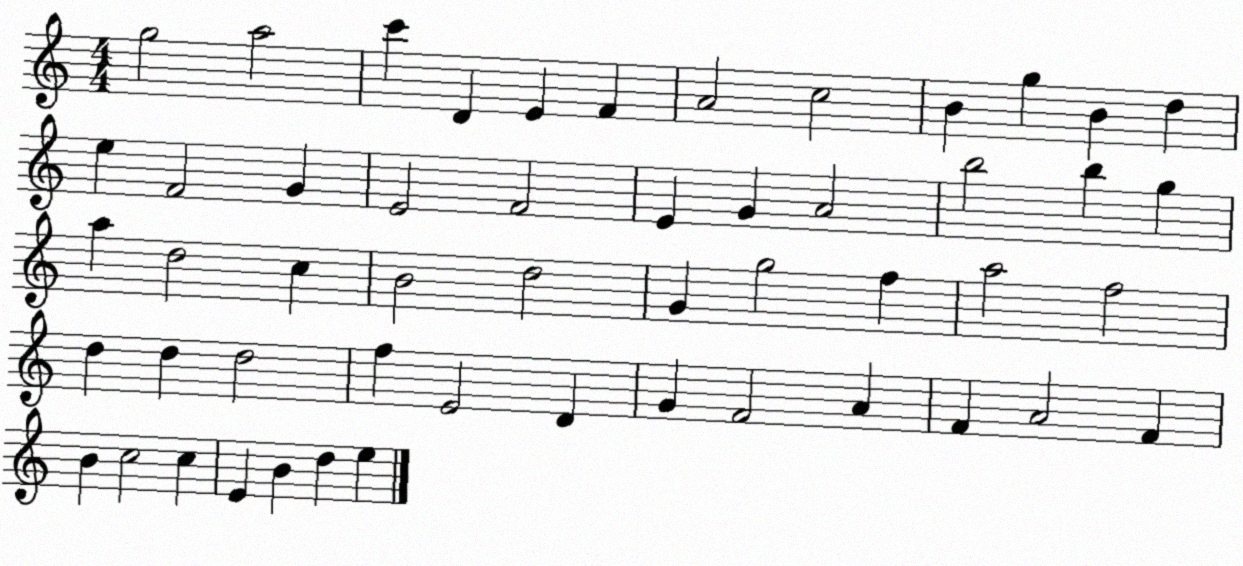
X:1
T:
M:4/4
L:1/8
K:C
g4 a4 | c'2 D2 E2 F2 | A4 c4 | B2 g2 B2 d2 |
e2 F4 G2 | E4 F4 | E2 G2 A4 | b4 b2 g2 |
a2 d4 c2 | B4 d4 | G2 g4 f2 | a4 f4 |
d2 d2 d4 | f2 E4 D2 | G2 F4 A2 | F2 A4 F2 |
B2 c4 c2 | E2 B2 d2 e2 |]